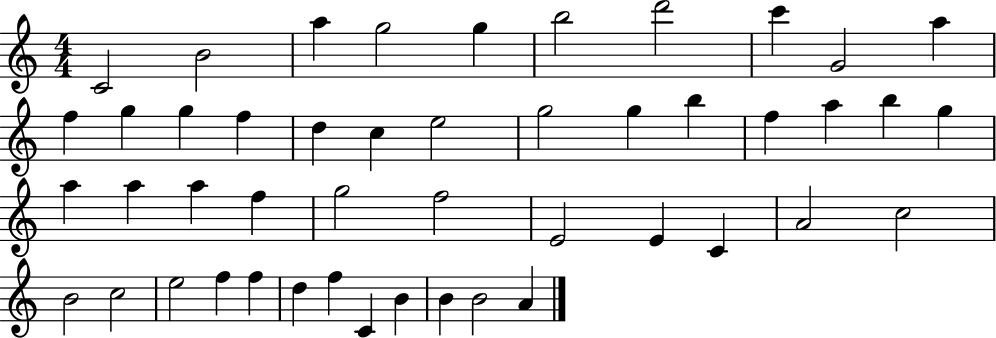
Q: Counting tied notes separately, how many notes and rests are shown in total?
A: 47